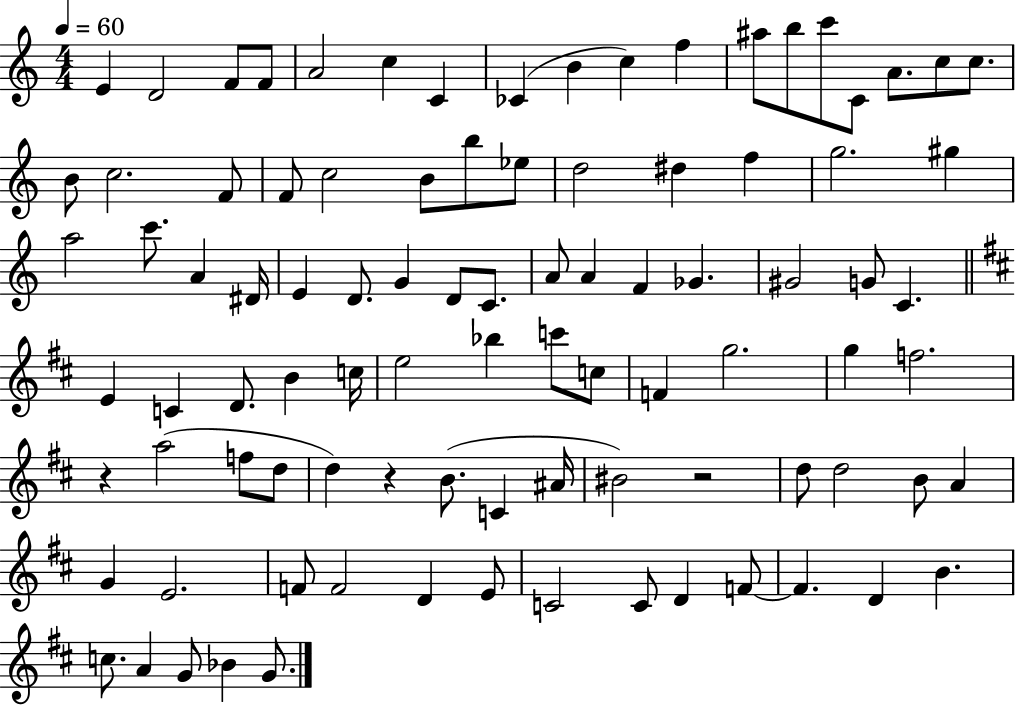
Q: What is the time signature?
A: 4/4